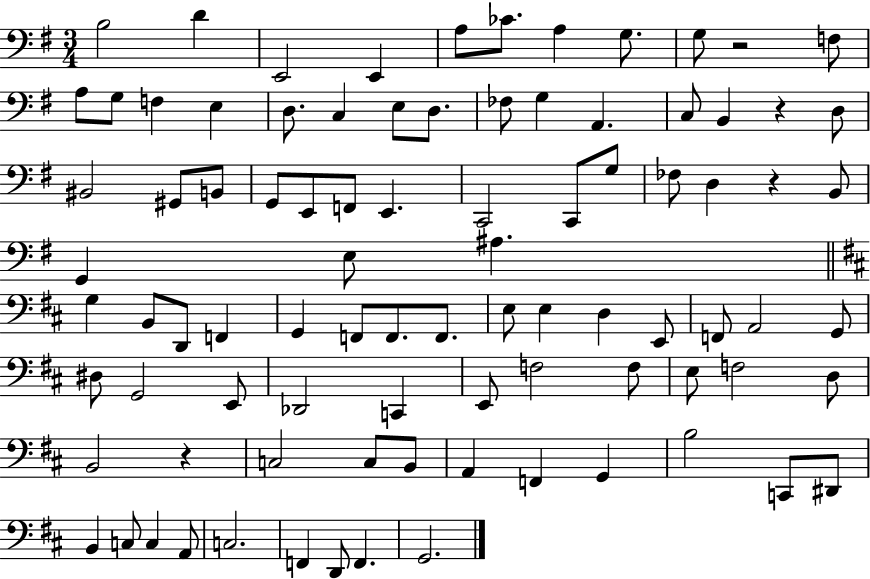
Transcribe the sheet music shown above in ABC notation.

X:1
T:
M:3/4
L:1/8
K:G clef=bass
B,4 D2 | E,,4 E,,2 | A, _C3/2 A,2 G,3/2 | G, z4 =F, |
A, G, =F,2 E,2 | D,3/2 C,2 E, D,3/2 | _F, G,2 A,,3 | C, B,,2 z2 D, |
^B,,4 ^G,, =B,, | G,, E,, =F,, E,,3 | C,,4 C,, G, | _F, D,2 z2 B,, |
G,,2 E, ^A,3 ||
K:Bm clef=bass
G,2 B,, D,, =F,,2 | G,,2 =F,, =F,,3/2 =F,,3/2 | E, E,2 D,2 E,, | =F,, A,,4 G,, |
^D, G,,4 E,, | _D,,4 =C,,2 | E,, =F,4 =F, | E, =F,4 D, |
B,,4 z2 | =C,4 =C, B,, | A,,2 =F,,2 G,,2 | B,4 =C,, ^D,, |
B,,2 =C, =C,2 A,, | =C,6 | =F,,2 D,, =F,,3 | G,,6 |]